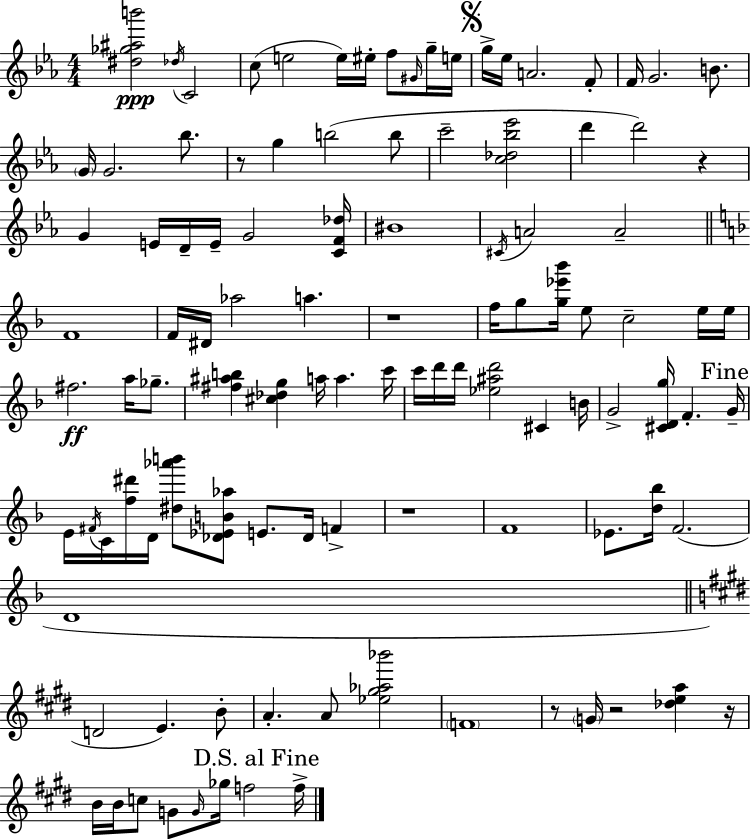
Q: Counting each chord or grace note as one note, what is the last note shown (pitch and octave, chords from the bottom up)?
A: F5